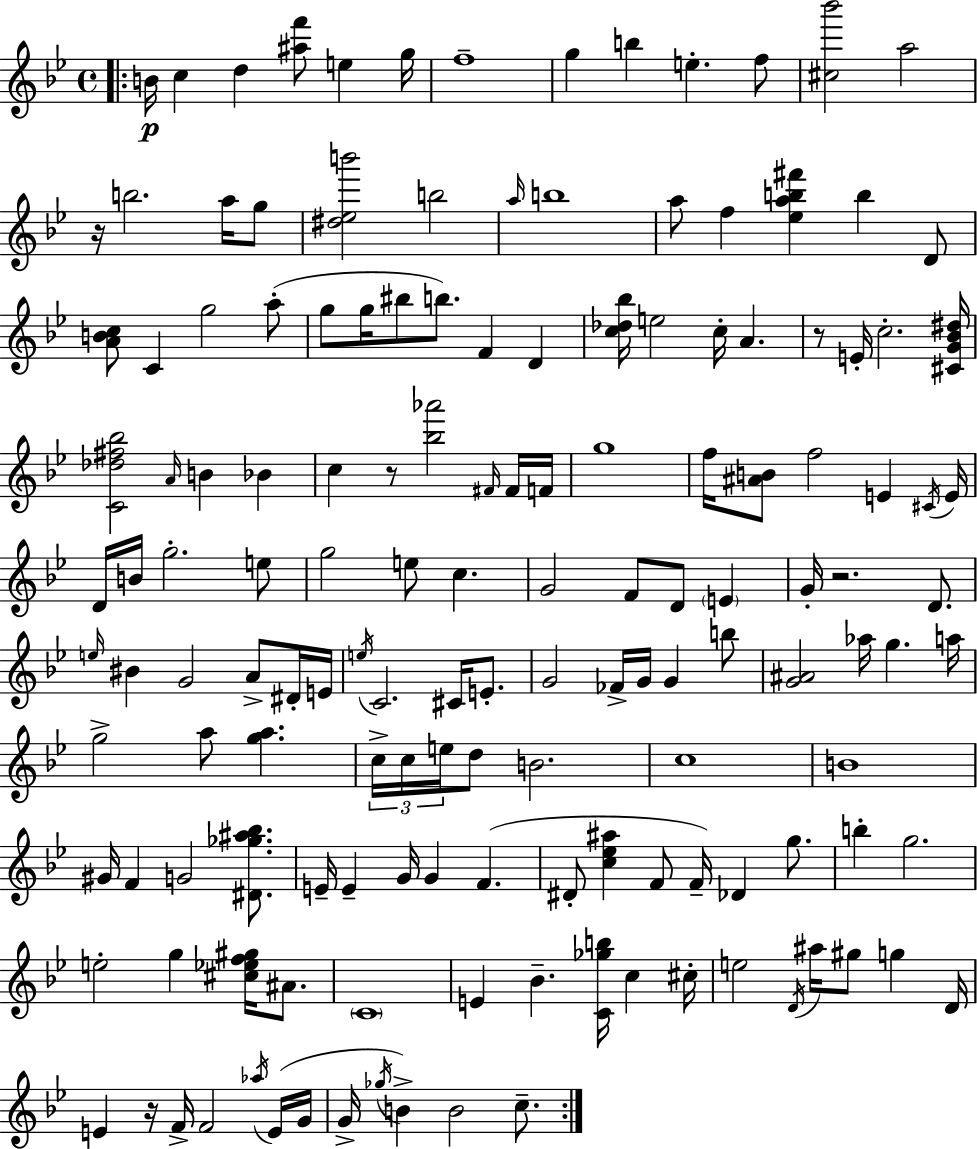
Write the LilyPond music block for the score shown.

{
  \clef treble
  \time 4/4
  \defaultTimeSignature
  \key bes \major
  \repeat volta 2 { \bar ".|:" b'16\p c''4 d''4 <ais'' f'''>8 e''4 g''16 | f''1-- | g''4 b''4 e''4.-. f''8 | <cis'' bes'''>2 a''2 | \break r16 b''2. a''16 g''8 | <dis'' ees'' b'''>2 b''2 | \grace { a''16 } b''1 | a''8 f''4 <ees'' a'' b'' fis'''>4 b''4 d'8 | \break <a' b' c''>8 c'4 g''2 a''8-.( | g''8 g''16 bis''8 b''8.) f'4 d'4 | <c'' des'' bes''>16 e''2 c''16-. a'4. | r8 e'16-. c''2.-. <cis' g' bes' dis''>16 | \break <c' des'' fis'' bes''>2 \grace { a'16 } b'4 bes'4 | c''4 r8 <bes'' aes'''>2 \grace { fis'16 } fis'16 f'16 | g''1 | f''16 <ais' b'>8 f''2 e'4 \acciaccatura { cis'16 } e'16 | \break d'16 b'16 g''2.-. e''8 | g''2 e''8 c''4. | g'2 f'8 d'8 \parenthesize e'4 | g'16-. r2. d'8. | \break \grace { e''16 } bis'4 g'2 a'8-> dis'16-. e'16 | \acciaccatura { e''16 } c'2. cis'16 e'8.-. | g'2 fes'16-> g'16 g'4 b''8 | <g' ais'>2 aes''16 g''4. a''16 | \break g''2-> a''8 <g'' a''>4. | \tuplet 3/2 { c''16-> c''16 e''16 } d''8 b'2. | c''1 | b'1 | \break gis'16 f'4 g'2 <dis' ges'' ais'' bes''>8. | e'16-- e'4-- g'16 g'4 f'4.( | dis'8-. <c'' ees'' ais''>4 f'8 f'16--) des'4 g''8. | b''4-. g''2. | \break e''2-. g''4 <cis'' ees'' f'' gis''>16 ais'8. | \parenthesize c'1 | e'4 bes'4.-- <c' ges'' b''>16 c''4 cis''16-. | e''2 \acciaccatura { d'16 } ais''16 gis''8 g''4 d'16 | \break e'4 r16 f'16-> f'2 \acciaccatura { aes''16 }( e'16 g'16 | g'16-> \acciaccatura { ges''16 }) b'4-> b'2 c''8.-- | }
}